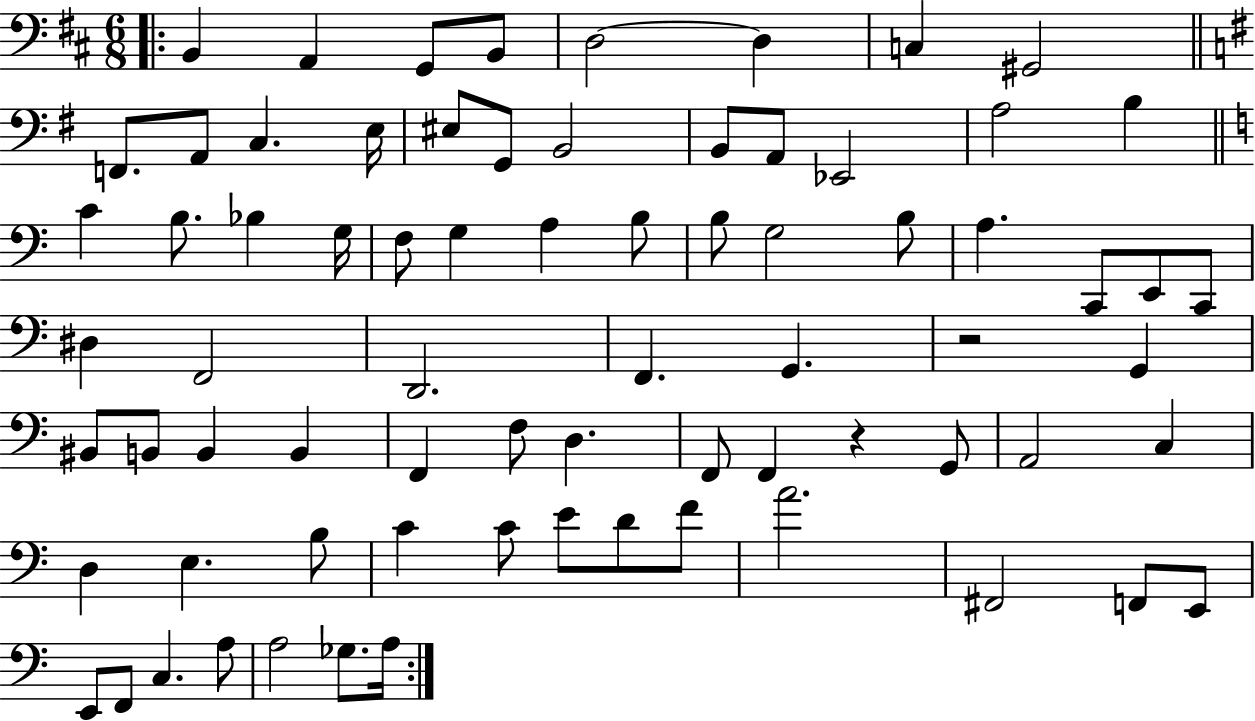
{
  \clef bass
  \numericTimeSignature
  \time 6/8
  \key d \major
  \repeat volta 2 { \bar ".|:" b,4 a,4 g,8 b,8 | d2~ d4 | c4 gis,2 | \bar "||" \break \key e \minor f,8. a,8 c4. e16 | eis8 g,8 b,2 | b,8 a,8 ees,2 | a2 b4 | \break \bar "||" \break \key a \minor c'4 b8. bes4 g16 | f8 g4 a4 b8 | b8 g2 b8 | a4. c,8 e,8 c,8 | \break dis4 f,2 | d,2. | f,4. g,4. | r2 g,4 | \break bis,8 b,8 b,4 b,4 | f,4 f8 d4. | f,8 f,4 r4 g,8 | a,2 c4 | \break d4 e4. b8 | c'4 c'8 e'8 d'8 f'8 | a'2. | fis,2 f,8 e,8 | \break e,8 f,8 c4. a8 | a2 ges8. a16 | }
}